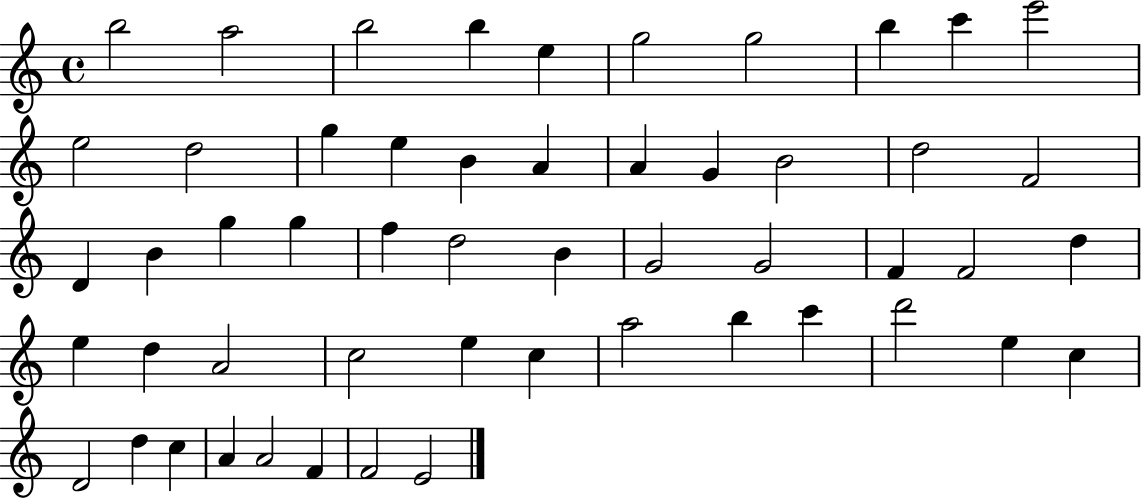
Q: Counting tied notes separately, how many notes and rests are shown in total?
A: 53